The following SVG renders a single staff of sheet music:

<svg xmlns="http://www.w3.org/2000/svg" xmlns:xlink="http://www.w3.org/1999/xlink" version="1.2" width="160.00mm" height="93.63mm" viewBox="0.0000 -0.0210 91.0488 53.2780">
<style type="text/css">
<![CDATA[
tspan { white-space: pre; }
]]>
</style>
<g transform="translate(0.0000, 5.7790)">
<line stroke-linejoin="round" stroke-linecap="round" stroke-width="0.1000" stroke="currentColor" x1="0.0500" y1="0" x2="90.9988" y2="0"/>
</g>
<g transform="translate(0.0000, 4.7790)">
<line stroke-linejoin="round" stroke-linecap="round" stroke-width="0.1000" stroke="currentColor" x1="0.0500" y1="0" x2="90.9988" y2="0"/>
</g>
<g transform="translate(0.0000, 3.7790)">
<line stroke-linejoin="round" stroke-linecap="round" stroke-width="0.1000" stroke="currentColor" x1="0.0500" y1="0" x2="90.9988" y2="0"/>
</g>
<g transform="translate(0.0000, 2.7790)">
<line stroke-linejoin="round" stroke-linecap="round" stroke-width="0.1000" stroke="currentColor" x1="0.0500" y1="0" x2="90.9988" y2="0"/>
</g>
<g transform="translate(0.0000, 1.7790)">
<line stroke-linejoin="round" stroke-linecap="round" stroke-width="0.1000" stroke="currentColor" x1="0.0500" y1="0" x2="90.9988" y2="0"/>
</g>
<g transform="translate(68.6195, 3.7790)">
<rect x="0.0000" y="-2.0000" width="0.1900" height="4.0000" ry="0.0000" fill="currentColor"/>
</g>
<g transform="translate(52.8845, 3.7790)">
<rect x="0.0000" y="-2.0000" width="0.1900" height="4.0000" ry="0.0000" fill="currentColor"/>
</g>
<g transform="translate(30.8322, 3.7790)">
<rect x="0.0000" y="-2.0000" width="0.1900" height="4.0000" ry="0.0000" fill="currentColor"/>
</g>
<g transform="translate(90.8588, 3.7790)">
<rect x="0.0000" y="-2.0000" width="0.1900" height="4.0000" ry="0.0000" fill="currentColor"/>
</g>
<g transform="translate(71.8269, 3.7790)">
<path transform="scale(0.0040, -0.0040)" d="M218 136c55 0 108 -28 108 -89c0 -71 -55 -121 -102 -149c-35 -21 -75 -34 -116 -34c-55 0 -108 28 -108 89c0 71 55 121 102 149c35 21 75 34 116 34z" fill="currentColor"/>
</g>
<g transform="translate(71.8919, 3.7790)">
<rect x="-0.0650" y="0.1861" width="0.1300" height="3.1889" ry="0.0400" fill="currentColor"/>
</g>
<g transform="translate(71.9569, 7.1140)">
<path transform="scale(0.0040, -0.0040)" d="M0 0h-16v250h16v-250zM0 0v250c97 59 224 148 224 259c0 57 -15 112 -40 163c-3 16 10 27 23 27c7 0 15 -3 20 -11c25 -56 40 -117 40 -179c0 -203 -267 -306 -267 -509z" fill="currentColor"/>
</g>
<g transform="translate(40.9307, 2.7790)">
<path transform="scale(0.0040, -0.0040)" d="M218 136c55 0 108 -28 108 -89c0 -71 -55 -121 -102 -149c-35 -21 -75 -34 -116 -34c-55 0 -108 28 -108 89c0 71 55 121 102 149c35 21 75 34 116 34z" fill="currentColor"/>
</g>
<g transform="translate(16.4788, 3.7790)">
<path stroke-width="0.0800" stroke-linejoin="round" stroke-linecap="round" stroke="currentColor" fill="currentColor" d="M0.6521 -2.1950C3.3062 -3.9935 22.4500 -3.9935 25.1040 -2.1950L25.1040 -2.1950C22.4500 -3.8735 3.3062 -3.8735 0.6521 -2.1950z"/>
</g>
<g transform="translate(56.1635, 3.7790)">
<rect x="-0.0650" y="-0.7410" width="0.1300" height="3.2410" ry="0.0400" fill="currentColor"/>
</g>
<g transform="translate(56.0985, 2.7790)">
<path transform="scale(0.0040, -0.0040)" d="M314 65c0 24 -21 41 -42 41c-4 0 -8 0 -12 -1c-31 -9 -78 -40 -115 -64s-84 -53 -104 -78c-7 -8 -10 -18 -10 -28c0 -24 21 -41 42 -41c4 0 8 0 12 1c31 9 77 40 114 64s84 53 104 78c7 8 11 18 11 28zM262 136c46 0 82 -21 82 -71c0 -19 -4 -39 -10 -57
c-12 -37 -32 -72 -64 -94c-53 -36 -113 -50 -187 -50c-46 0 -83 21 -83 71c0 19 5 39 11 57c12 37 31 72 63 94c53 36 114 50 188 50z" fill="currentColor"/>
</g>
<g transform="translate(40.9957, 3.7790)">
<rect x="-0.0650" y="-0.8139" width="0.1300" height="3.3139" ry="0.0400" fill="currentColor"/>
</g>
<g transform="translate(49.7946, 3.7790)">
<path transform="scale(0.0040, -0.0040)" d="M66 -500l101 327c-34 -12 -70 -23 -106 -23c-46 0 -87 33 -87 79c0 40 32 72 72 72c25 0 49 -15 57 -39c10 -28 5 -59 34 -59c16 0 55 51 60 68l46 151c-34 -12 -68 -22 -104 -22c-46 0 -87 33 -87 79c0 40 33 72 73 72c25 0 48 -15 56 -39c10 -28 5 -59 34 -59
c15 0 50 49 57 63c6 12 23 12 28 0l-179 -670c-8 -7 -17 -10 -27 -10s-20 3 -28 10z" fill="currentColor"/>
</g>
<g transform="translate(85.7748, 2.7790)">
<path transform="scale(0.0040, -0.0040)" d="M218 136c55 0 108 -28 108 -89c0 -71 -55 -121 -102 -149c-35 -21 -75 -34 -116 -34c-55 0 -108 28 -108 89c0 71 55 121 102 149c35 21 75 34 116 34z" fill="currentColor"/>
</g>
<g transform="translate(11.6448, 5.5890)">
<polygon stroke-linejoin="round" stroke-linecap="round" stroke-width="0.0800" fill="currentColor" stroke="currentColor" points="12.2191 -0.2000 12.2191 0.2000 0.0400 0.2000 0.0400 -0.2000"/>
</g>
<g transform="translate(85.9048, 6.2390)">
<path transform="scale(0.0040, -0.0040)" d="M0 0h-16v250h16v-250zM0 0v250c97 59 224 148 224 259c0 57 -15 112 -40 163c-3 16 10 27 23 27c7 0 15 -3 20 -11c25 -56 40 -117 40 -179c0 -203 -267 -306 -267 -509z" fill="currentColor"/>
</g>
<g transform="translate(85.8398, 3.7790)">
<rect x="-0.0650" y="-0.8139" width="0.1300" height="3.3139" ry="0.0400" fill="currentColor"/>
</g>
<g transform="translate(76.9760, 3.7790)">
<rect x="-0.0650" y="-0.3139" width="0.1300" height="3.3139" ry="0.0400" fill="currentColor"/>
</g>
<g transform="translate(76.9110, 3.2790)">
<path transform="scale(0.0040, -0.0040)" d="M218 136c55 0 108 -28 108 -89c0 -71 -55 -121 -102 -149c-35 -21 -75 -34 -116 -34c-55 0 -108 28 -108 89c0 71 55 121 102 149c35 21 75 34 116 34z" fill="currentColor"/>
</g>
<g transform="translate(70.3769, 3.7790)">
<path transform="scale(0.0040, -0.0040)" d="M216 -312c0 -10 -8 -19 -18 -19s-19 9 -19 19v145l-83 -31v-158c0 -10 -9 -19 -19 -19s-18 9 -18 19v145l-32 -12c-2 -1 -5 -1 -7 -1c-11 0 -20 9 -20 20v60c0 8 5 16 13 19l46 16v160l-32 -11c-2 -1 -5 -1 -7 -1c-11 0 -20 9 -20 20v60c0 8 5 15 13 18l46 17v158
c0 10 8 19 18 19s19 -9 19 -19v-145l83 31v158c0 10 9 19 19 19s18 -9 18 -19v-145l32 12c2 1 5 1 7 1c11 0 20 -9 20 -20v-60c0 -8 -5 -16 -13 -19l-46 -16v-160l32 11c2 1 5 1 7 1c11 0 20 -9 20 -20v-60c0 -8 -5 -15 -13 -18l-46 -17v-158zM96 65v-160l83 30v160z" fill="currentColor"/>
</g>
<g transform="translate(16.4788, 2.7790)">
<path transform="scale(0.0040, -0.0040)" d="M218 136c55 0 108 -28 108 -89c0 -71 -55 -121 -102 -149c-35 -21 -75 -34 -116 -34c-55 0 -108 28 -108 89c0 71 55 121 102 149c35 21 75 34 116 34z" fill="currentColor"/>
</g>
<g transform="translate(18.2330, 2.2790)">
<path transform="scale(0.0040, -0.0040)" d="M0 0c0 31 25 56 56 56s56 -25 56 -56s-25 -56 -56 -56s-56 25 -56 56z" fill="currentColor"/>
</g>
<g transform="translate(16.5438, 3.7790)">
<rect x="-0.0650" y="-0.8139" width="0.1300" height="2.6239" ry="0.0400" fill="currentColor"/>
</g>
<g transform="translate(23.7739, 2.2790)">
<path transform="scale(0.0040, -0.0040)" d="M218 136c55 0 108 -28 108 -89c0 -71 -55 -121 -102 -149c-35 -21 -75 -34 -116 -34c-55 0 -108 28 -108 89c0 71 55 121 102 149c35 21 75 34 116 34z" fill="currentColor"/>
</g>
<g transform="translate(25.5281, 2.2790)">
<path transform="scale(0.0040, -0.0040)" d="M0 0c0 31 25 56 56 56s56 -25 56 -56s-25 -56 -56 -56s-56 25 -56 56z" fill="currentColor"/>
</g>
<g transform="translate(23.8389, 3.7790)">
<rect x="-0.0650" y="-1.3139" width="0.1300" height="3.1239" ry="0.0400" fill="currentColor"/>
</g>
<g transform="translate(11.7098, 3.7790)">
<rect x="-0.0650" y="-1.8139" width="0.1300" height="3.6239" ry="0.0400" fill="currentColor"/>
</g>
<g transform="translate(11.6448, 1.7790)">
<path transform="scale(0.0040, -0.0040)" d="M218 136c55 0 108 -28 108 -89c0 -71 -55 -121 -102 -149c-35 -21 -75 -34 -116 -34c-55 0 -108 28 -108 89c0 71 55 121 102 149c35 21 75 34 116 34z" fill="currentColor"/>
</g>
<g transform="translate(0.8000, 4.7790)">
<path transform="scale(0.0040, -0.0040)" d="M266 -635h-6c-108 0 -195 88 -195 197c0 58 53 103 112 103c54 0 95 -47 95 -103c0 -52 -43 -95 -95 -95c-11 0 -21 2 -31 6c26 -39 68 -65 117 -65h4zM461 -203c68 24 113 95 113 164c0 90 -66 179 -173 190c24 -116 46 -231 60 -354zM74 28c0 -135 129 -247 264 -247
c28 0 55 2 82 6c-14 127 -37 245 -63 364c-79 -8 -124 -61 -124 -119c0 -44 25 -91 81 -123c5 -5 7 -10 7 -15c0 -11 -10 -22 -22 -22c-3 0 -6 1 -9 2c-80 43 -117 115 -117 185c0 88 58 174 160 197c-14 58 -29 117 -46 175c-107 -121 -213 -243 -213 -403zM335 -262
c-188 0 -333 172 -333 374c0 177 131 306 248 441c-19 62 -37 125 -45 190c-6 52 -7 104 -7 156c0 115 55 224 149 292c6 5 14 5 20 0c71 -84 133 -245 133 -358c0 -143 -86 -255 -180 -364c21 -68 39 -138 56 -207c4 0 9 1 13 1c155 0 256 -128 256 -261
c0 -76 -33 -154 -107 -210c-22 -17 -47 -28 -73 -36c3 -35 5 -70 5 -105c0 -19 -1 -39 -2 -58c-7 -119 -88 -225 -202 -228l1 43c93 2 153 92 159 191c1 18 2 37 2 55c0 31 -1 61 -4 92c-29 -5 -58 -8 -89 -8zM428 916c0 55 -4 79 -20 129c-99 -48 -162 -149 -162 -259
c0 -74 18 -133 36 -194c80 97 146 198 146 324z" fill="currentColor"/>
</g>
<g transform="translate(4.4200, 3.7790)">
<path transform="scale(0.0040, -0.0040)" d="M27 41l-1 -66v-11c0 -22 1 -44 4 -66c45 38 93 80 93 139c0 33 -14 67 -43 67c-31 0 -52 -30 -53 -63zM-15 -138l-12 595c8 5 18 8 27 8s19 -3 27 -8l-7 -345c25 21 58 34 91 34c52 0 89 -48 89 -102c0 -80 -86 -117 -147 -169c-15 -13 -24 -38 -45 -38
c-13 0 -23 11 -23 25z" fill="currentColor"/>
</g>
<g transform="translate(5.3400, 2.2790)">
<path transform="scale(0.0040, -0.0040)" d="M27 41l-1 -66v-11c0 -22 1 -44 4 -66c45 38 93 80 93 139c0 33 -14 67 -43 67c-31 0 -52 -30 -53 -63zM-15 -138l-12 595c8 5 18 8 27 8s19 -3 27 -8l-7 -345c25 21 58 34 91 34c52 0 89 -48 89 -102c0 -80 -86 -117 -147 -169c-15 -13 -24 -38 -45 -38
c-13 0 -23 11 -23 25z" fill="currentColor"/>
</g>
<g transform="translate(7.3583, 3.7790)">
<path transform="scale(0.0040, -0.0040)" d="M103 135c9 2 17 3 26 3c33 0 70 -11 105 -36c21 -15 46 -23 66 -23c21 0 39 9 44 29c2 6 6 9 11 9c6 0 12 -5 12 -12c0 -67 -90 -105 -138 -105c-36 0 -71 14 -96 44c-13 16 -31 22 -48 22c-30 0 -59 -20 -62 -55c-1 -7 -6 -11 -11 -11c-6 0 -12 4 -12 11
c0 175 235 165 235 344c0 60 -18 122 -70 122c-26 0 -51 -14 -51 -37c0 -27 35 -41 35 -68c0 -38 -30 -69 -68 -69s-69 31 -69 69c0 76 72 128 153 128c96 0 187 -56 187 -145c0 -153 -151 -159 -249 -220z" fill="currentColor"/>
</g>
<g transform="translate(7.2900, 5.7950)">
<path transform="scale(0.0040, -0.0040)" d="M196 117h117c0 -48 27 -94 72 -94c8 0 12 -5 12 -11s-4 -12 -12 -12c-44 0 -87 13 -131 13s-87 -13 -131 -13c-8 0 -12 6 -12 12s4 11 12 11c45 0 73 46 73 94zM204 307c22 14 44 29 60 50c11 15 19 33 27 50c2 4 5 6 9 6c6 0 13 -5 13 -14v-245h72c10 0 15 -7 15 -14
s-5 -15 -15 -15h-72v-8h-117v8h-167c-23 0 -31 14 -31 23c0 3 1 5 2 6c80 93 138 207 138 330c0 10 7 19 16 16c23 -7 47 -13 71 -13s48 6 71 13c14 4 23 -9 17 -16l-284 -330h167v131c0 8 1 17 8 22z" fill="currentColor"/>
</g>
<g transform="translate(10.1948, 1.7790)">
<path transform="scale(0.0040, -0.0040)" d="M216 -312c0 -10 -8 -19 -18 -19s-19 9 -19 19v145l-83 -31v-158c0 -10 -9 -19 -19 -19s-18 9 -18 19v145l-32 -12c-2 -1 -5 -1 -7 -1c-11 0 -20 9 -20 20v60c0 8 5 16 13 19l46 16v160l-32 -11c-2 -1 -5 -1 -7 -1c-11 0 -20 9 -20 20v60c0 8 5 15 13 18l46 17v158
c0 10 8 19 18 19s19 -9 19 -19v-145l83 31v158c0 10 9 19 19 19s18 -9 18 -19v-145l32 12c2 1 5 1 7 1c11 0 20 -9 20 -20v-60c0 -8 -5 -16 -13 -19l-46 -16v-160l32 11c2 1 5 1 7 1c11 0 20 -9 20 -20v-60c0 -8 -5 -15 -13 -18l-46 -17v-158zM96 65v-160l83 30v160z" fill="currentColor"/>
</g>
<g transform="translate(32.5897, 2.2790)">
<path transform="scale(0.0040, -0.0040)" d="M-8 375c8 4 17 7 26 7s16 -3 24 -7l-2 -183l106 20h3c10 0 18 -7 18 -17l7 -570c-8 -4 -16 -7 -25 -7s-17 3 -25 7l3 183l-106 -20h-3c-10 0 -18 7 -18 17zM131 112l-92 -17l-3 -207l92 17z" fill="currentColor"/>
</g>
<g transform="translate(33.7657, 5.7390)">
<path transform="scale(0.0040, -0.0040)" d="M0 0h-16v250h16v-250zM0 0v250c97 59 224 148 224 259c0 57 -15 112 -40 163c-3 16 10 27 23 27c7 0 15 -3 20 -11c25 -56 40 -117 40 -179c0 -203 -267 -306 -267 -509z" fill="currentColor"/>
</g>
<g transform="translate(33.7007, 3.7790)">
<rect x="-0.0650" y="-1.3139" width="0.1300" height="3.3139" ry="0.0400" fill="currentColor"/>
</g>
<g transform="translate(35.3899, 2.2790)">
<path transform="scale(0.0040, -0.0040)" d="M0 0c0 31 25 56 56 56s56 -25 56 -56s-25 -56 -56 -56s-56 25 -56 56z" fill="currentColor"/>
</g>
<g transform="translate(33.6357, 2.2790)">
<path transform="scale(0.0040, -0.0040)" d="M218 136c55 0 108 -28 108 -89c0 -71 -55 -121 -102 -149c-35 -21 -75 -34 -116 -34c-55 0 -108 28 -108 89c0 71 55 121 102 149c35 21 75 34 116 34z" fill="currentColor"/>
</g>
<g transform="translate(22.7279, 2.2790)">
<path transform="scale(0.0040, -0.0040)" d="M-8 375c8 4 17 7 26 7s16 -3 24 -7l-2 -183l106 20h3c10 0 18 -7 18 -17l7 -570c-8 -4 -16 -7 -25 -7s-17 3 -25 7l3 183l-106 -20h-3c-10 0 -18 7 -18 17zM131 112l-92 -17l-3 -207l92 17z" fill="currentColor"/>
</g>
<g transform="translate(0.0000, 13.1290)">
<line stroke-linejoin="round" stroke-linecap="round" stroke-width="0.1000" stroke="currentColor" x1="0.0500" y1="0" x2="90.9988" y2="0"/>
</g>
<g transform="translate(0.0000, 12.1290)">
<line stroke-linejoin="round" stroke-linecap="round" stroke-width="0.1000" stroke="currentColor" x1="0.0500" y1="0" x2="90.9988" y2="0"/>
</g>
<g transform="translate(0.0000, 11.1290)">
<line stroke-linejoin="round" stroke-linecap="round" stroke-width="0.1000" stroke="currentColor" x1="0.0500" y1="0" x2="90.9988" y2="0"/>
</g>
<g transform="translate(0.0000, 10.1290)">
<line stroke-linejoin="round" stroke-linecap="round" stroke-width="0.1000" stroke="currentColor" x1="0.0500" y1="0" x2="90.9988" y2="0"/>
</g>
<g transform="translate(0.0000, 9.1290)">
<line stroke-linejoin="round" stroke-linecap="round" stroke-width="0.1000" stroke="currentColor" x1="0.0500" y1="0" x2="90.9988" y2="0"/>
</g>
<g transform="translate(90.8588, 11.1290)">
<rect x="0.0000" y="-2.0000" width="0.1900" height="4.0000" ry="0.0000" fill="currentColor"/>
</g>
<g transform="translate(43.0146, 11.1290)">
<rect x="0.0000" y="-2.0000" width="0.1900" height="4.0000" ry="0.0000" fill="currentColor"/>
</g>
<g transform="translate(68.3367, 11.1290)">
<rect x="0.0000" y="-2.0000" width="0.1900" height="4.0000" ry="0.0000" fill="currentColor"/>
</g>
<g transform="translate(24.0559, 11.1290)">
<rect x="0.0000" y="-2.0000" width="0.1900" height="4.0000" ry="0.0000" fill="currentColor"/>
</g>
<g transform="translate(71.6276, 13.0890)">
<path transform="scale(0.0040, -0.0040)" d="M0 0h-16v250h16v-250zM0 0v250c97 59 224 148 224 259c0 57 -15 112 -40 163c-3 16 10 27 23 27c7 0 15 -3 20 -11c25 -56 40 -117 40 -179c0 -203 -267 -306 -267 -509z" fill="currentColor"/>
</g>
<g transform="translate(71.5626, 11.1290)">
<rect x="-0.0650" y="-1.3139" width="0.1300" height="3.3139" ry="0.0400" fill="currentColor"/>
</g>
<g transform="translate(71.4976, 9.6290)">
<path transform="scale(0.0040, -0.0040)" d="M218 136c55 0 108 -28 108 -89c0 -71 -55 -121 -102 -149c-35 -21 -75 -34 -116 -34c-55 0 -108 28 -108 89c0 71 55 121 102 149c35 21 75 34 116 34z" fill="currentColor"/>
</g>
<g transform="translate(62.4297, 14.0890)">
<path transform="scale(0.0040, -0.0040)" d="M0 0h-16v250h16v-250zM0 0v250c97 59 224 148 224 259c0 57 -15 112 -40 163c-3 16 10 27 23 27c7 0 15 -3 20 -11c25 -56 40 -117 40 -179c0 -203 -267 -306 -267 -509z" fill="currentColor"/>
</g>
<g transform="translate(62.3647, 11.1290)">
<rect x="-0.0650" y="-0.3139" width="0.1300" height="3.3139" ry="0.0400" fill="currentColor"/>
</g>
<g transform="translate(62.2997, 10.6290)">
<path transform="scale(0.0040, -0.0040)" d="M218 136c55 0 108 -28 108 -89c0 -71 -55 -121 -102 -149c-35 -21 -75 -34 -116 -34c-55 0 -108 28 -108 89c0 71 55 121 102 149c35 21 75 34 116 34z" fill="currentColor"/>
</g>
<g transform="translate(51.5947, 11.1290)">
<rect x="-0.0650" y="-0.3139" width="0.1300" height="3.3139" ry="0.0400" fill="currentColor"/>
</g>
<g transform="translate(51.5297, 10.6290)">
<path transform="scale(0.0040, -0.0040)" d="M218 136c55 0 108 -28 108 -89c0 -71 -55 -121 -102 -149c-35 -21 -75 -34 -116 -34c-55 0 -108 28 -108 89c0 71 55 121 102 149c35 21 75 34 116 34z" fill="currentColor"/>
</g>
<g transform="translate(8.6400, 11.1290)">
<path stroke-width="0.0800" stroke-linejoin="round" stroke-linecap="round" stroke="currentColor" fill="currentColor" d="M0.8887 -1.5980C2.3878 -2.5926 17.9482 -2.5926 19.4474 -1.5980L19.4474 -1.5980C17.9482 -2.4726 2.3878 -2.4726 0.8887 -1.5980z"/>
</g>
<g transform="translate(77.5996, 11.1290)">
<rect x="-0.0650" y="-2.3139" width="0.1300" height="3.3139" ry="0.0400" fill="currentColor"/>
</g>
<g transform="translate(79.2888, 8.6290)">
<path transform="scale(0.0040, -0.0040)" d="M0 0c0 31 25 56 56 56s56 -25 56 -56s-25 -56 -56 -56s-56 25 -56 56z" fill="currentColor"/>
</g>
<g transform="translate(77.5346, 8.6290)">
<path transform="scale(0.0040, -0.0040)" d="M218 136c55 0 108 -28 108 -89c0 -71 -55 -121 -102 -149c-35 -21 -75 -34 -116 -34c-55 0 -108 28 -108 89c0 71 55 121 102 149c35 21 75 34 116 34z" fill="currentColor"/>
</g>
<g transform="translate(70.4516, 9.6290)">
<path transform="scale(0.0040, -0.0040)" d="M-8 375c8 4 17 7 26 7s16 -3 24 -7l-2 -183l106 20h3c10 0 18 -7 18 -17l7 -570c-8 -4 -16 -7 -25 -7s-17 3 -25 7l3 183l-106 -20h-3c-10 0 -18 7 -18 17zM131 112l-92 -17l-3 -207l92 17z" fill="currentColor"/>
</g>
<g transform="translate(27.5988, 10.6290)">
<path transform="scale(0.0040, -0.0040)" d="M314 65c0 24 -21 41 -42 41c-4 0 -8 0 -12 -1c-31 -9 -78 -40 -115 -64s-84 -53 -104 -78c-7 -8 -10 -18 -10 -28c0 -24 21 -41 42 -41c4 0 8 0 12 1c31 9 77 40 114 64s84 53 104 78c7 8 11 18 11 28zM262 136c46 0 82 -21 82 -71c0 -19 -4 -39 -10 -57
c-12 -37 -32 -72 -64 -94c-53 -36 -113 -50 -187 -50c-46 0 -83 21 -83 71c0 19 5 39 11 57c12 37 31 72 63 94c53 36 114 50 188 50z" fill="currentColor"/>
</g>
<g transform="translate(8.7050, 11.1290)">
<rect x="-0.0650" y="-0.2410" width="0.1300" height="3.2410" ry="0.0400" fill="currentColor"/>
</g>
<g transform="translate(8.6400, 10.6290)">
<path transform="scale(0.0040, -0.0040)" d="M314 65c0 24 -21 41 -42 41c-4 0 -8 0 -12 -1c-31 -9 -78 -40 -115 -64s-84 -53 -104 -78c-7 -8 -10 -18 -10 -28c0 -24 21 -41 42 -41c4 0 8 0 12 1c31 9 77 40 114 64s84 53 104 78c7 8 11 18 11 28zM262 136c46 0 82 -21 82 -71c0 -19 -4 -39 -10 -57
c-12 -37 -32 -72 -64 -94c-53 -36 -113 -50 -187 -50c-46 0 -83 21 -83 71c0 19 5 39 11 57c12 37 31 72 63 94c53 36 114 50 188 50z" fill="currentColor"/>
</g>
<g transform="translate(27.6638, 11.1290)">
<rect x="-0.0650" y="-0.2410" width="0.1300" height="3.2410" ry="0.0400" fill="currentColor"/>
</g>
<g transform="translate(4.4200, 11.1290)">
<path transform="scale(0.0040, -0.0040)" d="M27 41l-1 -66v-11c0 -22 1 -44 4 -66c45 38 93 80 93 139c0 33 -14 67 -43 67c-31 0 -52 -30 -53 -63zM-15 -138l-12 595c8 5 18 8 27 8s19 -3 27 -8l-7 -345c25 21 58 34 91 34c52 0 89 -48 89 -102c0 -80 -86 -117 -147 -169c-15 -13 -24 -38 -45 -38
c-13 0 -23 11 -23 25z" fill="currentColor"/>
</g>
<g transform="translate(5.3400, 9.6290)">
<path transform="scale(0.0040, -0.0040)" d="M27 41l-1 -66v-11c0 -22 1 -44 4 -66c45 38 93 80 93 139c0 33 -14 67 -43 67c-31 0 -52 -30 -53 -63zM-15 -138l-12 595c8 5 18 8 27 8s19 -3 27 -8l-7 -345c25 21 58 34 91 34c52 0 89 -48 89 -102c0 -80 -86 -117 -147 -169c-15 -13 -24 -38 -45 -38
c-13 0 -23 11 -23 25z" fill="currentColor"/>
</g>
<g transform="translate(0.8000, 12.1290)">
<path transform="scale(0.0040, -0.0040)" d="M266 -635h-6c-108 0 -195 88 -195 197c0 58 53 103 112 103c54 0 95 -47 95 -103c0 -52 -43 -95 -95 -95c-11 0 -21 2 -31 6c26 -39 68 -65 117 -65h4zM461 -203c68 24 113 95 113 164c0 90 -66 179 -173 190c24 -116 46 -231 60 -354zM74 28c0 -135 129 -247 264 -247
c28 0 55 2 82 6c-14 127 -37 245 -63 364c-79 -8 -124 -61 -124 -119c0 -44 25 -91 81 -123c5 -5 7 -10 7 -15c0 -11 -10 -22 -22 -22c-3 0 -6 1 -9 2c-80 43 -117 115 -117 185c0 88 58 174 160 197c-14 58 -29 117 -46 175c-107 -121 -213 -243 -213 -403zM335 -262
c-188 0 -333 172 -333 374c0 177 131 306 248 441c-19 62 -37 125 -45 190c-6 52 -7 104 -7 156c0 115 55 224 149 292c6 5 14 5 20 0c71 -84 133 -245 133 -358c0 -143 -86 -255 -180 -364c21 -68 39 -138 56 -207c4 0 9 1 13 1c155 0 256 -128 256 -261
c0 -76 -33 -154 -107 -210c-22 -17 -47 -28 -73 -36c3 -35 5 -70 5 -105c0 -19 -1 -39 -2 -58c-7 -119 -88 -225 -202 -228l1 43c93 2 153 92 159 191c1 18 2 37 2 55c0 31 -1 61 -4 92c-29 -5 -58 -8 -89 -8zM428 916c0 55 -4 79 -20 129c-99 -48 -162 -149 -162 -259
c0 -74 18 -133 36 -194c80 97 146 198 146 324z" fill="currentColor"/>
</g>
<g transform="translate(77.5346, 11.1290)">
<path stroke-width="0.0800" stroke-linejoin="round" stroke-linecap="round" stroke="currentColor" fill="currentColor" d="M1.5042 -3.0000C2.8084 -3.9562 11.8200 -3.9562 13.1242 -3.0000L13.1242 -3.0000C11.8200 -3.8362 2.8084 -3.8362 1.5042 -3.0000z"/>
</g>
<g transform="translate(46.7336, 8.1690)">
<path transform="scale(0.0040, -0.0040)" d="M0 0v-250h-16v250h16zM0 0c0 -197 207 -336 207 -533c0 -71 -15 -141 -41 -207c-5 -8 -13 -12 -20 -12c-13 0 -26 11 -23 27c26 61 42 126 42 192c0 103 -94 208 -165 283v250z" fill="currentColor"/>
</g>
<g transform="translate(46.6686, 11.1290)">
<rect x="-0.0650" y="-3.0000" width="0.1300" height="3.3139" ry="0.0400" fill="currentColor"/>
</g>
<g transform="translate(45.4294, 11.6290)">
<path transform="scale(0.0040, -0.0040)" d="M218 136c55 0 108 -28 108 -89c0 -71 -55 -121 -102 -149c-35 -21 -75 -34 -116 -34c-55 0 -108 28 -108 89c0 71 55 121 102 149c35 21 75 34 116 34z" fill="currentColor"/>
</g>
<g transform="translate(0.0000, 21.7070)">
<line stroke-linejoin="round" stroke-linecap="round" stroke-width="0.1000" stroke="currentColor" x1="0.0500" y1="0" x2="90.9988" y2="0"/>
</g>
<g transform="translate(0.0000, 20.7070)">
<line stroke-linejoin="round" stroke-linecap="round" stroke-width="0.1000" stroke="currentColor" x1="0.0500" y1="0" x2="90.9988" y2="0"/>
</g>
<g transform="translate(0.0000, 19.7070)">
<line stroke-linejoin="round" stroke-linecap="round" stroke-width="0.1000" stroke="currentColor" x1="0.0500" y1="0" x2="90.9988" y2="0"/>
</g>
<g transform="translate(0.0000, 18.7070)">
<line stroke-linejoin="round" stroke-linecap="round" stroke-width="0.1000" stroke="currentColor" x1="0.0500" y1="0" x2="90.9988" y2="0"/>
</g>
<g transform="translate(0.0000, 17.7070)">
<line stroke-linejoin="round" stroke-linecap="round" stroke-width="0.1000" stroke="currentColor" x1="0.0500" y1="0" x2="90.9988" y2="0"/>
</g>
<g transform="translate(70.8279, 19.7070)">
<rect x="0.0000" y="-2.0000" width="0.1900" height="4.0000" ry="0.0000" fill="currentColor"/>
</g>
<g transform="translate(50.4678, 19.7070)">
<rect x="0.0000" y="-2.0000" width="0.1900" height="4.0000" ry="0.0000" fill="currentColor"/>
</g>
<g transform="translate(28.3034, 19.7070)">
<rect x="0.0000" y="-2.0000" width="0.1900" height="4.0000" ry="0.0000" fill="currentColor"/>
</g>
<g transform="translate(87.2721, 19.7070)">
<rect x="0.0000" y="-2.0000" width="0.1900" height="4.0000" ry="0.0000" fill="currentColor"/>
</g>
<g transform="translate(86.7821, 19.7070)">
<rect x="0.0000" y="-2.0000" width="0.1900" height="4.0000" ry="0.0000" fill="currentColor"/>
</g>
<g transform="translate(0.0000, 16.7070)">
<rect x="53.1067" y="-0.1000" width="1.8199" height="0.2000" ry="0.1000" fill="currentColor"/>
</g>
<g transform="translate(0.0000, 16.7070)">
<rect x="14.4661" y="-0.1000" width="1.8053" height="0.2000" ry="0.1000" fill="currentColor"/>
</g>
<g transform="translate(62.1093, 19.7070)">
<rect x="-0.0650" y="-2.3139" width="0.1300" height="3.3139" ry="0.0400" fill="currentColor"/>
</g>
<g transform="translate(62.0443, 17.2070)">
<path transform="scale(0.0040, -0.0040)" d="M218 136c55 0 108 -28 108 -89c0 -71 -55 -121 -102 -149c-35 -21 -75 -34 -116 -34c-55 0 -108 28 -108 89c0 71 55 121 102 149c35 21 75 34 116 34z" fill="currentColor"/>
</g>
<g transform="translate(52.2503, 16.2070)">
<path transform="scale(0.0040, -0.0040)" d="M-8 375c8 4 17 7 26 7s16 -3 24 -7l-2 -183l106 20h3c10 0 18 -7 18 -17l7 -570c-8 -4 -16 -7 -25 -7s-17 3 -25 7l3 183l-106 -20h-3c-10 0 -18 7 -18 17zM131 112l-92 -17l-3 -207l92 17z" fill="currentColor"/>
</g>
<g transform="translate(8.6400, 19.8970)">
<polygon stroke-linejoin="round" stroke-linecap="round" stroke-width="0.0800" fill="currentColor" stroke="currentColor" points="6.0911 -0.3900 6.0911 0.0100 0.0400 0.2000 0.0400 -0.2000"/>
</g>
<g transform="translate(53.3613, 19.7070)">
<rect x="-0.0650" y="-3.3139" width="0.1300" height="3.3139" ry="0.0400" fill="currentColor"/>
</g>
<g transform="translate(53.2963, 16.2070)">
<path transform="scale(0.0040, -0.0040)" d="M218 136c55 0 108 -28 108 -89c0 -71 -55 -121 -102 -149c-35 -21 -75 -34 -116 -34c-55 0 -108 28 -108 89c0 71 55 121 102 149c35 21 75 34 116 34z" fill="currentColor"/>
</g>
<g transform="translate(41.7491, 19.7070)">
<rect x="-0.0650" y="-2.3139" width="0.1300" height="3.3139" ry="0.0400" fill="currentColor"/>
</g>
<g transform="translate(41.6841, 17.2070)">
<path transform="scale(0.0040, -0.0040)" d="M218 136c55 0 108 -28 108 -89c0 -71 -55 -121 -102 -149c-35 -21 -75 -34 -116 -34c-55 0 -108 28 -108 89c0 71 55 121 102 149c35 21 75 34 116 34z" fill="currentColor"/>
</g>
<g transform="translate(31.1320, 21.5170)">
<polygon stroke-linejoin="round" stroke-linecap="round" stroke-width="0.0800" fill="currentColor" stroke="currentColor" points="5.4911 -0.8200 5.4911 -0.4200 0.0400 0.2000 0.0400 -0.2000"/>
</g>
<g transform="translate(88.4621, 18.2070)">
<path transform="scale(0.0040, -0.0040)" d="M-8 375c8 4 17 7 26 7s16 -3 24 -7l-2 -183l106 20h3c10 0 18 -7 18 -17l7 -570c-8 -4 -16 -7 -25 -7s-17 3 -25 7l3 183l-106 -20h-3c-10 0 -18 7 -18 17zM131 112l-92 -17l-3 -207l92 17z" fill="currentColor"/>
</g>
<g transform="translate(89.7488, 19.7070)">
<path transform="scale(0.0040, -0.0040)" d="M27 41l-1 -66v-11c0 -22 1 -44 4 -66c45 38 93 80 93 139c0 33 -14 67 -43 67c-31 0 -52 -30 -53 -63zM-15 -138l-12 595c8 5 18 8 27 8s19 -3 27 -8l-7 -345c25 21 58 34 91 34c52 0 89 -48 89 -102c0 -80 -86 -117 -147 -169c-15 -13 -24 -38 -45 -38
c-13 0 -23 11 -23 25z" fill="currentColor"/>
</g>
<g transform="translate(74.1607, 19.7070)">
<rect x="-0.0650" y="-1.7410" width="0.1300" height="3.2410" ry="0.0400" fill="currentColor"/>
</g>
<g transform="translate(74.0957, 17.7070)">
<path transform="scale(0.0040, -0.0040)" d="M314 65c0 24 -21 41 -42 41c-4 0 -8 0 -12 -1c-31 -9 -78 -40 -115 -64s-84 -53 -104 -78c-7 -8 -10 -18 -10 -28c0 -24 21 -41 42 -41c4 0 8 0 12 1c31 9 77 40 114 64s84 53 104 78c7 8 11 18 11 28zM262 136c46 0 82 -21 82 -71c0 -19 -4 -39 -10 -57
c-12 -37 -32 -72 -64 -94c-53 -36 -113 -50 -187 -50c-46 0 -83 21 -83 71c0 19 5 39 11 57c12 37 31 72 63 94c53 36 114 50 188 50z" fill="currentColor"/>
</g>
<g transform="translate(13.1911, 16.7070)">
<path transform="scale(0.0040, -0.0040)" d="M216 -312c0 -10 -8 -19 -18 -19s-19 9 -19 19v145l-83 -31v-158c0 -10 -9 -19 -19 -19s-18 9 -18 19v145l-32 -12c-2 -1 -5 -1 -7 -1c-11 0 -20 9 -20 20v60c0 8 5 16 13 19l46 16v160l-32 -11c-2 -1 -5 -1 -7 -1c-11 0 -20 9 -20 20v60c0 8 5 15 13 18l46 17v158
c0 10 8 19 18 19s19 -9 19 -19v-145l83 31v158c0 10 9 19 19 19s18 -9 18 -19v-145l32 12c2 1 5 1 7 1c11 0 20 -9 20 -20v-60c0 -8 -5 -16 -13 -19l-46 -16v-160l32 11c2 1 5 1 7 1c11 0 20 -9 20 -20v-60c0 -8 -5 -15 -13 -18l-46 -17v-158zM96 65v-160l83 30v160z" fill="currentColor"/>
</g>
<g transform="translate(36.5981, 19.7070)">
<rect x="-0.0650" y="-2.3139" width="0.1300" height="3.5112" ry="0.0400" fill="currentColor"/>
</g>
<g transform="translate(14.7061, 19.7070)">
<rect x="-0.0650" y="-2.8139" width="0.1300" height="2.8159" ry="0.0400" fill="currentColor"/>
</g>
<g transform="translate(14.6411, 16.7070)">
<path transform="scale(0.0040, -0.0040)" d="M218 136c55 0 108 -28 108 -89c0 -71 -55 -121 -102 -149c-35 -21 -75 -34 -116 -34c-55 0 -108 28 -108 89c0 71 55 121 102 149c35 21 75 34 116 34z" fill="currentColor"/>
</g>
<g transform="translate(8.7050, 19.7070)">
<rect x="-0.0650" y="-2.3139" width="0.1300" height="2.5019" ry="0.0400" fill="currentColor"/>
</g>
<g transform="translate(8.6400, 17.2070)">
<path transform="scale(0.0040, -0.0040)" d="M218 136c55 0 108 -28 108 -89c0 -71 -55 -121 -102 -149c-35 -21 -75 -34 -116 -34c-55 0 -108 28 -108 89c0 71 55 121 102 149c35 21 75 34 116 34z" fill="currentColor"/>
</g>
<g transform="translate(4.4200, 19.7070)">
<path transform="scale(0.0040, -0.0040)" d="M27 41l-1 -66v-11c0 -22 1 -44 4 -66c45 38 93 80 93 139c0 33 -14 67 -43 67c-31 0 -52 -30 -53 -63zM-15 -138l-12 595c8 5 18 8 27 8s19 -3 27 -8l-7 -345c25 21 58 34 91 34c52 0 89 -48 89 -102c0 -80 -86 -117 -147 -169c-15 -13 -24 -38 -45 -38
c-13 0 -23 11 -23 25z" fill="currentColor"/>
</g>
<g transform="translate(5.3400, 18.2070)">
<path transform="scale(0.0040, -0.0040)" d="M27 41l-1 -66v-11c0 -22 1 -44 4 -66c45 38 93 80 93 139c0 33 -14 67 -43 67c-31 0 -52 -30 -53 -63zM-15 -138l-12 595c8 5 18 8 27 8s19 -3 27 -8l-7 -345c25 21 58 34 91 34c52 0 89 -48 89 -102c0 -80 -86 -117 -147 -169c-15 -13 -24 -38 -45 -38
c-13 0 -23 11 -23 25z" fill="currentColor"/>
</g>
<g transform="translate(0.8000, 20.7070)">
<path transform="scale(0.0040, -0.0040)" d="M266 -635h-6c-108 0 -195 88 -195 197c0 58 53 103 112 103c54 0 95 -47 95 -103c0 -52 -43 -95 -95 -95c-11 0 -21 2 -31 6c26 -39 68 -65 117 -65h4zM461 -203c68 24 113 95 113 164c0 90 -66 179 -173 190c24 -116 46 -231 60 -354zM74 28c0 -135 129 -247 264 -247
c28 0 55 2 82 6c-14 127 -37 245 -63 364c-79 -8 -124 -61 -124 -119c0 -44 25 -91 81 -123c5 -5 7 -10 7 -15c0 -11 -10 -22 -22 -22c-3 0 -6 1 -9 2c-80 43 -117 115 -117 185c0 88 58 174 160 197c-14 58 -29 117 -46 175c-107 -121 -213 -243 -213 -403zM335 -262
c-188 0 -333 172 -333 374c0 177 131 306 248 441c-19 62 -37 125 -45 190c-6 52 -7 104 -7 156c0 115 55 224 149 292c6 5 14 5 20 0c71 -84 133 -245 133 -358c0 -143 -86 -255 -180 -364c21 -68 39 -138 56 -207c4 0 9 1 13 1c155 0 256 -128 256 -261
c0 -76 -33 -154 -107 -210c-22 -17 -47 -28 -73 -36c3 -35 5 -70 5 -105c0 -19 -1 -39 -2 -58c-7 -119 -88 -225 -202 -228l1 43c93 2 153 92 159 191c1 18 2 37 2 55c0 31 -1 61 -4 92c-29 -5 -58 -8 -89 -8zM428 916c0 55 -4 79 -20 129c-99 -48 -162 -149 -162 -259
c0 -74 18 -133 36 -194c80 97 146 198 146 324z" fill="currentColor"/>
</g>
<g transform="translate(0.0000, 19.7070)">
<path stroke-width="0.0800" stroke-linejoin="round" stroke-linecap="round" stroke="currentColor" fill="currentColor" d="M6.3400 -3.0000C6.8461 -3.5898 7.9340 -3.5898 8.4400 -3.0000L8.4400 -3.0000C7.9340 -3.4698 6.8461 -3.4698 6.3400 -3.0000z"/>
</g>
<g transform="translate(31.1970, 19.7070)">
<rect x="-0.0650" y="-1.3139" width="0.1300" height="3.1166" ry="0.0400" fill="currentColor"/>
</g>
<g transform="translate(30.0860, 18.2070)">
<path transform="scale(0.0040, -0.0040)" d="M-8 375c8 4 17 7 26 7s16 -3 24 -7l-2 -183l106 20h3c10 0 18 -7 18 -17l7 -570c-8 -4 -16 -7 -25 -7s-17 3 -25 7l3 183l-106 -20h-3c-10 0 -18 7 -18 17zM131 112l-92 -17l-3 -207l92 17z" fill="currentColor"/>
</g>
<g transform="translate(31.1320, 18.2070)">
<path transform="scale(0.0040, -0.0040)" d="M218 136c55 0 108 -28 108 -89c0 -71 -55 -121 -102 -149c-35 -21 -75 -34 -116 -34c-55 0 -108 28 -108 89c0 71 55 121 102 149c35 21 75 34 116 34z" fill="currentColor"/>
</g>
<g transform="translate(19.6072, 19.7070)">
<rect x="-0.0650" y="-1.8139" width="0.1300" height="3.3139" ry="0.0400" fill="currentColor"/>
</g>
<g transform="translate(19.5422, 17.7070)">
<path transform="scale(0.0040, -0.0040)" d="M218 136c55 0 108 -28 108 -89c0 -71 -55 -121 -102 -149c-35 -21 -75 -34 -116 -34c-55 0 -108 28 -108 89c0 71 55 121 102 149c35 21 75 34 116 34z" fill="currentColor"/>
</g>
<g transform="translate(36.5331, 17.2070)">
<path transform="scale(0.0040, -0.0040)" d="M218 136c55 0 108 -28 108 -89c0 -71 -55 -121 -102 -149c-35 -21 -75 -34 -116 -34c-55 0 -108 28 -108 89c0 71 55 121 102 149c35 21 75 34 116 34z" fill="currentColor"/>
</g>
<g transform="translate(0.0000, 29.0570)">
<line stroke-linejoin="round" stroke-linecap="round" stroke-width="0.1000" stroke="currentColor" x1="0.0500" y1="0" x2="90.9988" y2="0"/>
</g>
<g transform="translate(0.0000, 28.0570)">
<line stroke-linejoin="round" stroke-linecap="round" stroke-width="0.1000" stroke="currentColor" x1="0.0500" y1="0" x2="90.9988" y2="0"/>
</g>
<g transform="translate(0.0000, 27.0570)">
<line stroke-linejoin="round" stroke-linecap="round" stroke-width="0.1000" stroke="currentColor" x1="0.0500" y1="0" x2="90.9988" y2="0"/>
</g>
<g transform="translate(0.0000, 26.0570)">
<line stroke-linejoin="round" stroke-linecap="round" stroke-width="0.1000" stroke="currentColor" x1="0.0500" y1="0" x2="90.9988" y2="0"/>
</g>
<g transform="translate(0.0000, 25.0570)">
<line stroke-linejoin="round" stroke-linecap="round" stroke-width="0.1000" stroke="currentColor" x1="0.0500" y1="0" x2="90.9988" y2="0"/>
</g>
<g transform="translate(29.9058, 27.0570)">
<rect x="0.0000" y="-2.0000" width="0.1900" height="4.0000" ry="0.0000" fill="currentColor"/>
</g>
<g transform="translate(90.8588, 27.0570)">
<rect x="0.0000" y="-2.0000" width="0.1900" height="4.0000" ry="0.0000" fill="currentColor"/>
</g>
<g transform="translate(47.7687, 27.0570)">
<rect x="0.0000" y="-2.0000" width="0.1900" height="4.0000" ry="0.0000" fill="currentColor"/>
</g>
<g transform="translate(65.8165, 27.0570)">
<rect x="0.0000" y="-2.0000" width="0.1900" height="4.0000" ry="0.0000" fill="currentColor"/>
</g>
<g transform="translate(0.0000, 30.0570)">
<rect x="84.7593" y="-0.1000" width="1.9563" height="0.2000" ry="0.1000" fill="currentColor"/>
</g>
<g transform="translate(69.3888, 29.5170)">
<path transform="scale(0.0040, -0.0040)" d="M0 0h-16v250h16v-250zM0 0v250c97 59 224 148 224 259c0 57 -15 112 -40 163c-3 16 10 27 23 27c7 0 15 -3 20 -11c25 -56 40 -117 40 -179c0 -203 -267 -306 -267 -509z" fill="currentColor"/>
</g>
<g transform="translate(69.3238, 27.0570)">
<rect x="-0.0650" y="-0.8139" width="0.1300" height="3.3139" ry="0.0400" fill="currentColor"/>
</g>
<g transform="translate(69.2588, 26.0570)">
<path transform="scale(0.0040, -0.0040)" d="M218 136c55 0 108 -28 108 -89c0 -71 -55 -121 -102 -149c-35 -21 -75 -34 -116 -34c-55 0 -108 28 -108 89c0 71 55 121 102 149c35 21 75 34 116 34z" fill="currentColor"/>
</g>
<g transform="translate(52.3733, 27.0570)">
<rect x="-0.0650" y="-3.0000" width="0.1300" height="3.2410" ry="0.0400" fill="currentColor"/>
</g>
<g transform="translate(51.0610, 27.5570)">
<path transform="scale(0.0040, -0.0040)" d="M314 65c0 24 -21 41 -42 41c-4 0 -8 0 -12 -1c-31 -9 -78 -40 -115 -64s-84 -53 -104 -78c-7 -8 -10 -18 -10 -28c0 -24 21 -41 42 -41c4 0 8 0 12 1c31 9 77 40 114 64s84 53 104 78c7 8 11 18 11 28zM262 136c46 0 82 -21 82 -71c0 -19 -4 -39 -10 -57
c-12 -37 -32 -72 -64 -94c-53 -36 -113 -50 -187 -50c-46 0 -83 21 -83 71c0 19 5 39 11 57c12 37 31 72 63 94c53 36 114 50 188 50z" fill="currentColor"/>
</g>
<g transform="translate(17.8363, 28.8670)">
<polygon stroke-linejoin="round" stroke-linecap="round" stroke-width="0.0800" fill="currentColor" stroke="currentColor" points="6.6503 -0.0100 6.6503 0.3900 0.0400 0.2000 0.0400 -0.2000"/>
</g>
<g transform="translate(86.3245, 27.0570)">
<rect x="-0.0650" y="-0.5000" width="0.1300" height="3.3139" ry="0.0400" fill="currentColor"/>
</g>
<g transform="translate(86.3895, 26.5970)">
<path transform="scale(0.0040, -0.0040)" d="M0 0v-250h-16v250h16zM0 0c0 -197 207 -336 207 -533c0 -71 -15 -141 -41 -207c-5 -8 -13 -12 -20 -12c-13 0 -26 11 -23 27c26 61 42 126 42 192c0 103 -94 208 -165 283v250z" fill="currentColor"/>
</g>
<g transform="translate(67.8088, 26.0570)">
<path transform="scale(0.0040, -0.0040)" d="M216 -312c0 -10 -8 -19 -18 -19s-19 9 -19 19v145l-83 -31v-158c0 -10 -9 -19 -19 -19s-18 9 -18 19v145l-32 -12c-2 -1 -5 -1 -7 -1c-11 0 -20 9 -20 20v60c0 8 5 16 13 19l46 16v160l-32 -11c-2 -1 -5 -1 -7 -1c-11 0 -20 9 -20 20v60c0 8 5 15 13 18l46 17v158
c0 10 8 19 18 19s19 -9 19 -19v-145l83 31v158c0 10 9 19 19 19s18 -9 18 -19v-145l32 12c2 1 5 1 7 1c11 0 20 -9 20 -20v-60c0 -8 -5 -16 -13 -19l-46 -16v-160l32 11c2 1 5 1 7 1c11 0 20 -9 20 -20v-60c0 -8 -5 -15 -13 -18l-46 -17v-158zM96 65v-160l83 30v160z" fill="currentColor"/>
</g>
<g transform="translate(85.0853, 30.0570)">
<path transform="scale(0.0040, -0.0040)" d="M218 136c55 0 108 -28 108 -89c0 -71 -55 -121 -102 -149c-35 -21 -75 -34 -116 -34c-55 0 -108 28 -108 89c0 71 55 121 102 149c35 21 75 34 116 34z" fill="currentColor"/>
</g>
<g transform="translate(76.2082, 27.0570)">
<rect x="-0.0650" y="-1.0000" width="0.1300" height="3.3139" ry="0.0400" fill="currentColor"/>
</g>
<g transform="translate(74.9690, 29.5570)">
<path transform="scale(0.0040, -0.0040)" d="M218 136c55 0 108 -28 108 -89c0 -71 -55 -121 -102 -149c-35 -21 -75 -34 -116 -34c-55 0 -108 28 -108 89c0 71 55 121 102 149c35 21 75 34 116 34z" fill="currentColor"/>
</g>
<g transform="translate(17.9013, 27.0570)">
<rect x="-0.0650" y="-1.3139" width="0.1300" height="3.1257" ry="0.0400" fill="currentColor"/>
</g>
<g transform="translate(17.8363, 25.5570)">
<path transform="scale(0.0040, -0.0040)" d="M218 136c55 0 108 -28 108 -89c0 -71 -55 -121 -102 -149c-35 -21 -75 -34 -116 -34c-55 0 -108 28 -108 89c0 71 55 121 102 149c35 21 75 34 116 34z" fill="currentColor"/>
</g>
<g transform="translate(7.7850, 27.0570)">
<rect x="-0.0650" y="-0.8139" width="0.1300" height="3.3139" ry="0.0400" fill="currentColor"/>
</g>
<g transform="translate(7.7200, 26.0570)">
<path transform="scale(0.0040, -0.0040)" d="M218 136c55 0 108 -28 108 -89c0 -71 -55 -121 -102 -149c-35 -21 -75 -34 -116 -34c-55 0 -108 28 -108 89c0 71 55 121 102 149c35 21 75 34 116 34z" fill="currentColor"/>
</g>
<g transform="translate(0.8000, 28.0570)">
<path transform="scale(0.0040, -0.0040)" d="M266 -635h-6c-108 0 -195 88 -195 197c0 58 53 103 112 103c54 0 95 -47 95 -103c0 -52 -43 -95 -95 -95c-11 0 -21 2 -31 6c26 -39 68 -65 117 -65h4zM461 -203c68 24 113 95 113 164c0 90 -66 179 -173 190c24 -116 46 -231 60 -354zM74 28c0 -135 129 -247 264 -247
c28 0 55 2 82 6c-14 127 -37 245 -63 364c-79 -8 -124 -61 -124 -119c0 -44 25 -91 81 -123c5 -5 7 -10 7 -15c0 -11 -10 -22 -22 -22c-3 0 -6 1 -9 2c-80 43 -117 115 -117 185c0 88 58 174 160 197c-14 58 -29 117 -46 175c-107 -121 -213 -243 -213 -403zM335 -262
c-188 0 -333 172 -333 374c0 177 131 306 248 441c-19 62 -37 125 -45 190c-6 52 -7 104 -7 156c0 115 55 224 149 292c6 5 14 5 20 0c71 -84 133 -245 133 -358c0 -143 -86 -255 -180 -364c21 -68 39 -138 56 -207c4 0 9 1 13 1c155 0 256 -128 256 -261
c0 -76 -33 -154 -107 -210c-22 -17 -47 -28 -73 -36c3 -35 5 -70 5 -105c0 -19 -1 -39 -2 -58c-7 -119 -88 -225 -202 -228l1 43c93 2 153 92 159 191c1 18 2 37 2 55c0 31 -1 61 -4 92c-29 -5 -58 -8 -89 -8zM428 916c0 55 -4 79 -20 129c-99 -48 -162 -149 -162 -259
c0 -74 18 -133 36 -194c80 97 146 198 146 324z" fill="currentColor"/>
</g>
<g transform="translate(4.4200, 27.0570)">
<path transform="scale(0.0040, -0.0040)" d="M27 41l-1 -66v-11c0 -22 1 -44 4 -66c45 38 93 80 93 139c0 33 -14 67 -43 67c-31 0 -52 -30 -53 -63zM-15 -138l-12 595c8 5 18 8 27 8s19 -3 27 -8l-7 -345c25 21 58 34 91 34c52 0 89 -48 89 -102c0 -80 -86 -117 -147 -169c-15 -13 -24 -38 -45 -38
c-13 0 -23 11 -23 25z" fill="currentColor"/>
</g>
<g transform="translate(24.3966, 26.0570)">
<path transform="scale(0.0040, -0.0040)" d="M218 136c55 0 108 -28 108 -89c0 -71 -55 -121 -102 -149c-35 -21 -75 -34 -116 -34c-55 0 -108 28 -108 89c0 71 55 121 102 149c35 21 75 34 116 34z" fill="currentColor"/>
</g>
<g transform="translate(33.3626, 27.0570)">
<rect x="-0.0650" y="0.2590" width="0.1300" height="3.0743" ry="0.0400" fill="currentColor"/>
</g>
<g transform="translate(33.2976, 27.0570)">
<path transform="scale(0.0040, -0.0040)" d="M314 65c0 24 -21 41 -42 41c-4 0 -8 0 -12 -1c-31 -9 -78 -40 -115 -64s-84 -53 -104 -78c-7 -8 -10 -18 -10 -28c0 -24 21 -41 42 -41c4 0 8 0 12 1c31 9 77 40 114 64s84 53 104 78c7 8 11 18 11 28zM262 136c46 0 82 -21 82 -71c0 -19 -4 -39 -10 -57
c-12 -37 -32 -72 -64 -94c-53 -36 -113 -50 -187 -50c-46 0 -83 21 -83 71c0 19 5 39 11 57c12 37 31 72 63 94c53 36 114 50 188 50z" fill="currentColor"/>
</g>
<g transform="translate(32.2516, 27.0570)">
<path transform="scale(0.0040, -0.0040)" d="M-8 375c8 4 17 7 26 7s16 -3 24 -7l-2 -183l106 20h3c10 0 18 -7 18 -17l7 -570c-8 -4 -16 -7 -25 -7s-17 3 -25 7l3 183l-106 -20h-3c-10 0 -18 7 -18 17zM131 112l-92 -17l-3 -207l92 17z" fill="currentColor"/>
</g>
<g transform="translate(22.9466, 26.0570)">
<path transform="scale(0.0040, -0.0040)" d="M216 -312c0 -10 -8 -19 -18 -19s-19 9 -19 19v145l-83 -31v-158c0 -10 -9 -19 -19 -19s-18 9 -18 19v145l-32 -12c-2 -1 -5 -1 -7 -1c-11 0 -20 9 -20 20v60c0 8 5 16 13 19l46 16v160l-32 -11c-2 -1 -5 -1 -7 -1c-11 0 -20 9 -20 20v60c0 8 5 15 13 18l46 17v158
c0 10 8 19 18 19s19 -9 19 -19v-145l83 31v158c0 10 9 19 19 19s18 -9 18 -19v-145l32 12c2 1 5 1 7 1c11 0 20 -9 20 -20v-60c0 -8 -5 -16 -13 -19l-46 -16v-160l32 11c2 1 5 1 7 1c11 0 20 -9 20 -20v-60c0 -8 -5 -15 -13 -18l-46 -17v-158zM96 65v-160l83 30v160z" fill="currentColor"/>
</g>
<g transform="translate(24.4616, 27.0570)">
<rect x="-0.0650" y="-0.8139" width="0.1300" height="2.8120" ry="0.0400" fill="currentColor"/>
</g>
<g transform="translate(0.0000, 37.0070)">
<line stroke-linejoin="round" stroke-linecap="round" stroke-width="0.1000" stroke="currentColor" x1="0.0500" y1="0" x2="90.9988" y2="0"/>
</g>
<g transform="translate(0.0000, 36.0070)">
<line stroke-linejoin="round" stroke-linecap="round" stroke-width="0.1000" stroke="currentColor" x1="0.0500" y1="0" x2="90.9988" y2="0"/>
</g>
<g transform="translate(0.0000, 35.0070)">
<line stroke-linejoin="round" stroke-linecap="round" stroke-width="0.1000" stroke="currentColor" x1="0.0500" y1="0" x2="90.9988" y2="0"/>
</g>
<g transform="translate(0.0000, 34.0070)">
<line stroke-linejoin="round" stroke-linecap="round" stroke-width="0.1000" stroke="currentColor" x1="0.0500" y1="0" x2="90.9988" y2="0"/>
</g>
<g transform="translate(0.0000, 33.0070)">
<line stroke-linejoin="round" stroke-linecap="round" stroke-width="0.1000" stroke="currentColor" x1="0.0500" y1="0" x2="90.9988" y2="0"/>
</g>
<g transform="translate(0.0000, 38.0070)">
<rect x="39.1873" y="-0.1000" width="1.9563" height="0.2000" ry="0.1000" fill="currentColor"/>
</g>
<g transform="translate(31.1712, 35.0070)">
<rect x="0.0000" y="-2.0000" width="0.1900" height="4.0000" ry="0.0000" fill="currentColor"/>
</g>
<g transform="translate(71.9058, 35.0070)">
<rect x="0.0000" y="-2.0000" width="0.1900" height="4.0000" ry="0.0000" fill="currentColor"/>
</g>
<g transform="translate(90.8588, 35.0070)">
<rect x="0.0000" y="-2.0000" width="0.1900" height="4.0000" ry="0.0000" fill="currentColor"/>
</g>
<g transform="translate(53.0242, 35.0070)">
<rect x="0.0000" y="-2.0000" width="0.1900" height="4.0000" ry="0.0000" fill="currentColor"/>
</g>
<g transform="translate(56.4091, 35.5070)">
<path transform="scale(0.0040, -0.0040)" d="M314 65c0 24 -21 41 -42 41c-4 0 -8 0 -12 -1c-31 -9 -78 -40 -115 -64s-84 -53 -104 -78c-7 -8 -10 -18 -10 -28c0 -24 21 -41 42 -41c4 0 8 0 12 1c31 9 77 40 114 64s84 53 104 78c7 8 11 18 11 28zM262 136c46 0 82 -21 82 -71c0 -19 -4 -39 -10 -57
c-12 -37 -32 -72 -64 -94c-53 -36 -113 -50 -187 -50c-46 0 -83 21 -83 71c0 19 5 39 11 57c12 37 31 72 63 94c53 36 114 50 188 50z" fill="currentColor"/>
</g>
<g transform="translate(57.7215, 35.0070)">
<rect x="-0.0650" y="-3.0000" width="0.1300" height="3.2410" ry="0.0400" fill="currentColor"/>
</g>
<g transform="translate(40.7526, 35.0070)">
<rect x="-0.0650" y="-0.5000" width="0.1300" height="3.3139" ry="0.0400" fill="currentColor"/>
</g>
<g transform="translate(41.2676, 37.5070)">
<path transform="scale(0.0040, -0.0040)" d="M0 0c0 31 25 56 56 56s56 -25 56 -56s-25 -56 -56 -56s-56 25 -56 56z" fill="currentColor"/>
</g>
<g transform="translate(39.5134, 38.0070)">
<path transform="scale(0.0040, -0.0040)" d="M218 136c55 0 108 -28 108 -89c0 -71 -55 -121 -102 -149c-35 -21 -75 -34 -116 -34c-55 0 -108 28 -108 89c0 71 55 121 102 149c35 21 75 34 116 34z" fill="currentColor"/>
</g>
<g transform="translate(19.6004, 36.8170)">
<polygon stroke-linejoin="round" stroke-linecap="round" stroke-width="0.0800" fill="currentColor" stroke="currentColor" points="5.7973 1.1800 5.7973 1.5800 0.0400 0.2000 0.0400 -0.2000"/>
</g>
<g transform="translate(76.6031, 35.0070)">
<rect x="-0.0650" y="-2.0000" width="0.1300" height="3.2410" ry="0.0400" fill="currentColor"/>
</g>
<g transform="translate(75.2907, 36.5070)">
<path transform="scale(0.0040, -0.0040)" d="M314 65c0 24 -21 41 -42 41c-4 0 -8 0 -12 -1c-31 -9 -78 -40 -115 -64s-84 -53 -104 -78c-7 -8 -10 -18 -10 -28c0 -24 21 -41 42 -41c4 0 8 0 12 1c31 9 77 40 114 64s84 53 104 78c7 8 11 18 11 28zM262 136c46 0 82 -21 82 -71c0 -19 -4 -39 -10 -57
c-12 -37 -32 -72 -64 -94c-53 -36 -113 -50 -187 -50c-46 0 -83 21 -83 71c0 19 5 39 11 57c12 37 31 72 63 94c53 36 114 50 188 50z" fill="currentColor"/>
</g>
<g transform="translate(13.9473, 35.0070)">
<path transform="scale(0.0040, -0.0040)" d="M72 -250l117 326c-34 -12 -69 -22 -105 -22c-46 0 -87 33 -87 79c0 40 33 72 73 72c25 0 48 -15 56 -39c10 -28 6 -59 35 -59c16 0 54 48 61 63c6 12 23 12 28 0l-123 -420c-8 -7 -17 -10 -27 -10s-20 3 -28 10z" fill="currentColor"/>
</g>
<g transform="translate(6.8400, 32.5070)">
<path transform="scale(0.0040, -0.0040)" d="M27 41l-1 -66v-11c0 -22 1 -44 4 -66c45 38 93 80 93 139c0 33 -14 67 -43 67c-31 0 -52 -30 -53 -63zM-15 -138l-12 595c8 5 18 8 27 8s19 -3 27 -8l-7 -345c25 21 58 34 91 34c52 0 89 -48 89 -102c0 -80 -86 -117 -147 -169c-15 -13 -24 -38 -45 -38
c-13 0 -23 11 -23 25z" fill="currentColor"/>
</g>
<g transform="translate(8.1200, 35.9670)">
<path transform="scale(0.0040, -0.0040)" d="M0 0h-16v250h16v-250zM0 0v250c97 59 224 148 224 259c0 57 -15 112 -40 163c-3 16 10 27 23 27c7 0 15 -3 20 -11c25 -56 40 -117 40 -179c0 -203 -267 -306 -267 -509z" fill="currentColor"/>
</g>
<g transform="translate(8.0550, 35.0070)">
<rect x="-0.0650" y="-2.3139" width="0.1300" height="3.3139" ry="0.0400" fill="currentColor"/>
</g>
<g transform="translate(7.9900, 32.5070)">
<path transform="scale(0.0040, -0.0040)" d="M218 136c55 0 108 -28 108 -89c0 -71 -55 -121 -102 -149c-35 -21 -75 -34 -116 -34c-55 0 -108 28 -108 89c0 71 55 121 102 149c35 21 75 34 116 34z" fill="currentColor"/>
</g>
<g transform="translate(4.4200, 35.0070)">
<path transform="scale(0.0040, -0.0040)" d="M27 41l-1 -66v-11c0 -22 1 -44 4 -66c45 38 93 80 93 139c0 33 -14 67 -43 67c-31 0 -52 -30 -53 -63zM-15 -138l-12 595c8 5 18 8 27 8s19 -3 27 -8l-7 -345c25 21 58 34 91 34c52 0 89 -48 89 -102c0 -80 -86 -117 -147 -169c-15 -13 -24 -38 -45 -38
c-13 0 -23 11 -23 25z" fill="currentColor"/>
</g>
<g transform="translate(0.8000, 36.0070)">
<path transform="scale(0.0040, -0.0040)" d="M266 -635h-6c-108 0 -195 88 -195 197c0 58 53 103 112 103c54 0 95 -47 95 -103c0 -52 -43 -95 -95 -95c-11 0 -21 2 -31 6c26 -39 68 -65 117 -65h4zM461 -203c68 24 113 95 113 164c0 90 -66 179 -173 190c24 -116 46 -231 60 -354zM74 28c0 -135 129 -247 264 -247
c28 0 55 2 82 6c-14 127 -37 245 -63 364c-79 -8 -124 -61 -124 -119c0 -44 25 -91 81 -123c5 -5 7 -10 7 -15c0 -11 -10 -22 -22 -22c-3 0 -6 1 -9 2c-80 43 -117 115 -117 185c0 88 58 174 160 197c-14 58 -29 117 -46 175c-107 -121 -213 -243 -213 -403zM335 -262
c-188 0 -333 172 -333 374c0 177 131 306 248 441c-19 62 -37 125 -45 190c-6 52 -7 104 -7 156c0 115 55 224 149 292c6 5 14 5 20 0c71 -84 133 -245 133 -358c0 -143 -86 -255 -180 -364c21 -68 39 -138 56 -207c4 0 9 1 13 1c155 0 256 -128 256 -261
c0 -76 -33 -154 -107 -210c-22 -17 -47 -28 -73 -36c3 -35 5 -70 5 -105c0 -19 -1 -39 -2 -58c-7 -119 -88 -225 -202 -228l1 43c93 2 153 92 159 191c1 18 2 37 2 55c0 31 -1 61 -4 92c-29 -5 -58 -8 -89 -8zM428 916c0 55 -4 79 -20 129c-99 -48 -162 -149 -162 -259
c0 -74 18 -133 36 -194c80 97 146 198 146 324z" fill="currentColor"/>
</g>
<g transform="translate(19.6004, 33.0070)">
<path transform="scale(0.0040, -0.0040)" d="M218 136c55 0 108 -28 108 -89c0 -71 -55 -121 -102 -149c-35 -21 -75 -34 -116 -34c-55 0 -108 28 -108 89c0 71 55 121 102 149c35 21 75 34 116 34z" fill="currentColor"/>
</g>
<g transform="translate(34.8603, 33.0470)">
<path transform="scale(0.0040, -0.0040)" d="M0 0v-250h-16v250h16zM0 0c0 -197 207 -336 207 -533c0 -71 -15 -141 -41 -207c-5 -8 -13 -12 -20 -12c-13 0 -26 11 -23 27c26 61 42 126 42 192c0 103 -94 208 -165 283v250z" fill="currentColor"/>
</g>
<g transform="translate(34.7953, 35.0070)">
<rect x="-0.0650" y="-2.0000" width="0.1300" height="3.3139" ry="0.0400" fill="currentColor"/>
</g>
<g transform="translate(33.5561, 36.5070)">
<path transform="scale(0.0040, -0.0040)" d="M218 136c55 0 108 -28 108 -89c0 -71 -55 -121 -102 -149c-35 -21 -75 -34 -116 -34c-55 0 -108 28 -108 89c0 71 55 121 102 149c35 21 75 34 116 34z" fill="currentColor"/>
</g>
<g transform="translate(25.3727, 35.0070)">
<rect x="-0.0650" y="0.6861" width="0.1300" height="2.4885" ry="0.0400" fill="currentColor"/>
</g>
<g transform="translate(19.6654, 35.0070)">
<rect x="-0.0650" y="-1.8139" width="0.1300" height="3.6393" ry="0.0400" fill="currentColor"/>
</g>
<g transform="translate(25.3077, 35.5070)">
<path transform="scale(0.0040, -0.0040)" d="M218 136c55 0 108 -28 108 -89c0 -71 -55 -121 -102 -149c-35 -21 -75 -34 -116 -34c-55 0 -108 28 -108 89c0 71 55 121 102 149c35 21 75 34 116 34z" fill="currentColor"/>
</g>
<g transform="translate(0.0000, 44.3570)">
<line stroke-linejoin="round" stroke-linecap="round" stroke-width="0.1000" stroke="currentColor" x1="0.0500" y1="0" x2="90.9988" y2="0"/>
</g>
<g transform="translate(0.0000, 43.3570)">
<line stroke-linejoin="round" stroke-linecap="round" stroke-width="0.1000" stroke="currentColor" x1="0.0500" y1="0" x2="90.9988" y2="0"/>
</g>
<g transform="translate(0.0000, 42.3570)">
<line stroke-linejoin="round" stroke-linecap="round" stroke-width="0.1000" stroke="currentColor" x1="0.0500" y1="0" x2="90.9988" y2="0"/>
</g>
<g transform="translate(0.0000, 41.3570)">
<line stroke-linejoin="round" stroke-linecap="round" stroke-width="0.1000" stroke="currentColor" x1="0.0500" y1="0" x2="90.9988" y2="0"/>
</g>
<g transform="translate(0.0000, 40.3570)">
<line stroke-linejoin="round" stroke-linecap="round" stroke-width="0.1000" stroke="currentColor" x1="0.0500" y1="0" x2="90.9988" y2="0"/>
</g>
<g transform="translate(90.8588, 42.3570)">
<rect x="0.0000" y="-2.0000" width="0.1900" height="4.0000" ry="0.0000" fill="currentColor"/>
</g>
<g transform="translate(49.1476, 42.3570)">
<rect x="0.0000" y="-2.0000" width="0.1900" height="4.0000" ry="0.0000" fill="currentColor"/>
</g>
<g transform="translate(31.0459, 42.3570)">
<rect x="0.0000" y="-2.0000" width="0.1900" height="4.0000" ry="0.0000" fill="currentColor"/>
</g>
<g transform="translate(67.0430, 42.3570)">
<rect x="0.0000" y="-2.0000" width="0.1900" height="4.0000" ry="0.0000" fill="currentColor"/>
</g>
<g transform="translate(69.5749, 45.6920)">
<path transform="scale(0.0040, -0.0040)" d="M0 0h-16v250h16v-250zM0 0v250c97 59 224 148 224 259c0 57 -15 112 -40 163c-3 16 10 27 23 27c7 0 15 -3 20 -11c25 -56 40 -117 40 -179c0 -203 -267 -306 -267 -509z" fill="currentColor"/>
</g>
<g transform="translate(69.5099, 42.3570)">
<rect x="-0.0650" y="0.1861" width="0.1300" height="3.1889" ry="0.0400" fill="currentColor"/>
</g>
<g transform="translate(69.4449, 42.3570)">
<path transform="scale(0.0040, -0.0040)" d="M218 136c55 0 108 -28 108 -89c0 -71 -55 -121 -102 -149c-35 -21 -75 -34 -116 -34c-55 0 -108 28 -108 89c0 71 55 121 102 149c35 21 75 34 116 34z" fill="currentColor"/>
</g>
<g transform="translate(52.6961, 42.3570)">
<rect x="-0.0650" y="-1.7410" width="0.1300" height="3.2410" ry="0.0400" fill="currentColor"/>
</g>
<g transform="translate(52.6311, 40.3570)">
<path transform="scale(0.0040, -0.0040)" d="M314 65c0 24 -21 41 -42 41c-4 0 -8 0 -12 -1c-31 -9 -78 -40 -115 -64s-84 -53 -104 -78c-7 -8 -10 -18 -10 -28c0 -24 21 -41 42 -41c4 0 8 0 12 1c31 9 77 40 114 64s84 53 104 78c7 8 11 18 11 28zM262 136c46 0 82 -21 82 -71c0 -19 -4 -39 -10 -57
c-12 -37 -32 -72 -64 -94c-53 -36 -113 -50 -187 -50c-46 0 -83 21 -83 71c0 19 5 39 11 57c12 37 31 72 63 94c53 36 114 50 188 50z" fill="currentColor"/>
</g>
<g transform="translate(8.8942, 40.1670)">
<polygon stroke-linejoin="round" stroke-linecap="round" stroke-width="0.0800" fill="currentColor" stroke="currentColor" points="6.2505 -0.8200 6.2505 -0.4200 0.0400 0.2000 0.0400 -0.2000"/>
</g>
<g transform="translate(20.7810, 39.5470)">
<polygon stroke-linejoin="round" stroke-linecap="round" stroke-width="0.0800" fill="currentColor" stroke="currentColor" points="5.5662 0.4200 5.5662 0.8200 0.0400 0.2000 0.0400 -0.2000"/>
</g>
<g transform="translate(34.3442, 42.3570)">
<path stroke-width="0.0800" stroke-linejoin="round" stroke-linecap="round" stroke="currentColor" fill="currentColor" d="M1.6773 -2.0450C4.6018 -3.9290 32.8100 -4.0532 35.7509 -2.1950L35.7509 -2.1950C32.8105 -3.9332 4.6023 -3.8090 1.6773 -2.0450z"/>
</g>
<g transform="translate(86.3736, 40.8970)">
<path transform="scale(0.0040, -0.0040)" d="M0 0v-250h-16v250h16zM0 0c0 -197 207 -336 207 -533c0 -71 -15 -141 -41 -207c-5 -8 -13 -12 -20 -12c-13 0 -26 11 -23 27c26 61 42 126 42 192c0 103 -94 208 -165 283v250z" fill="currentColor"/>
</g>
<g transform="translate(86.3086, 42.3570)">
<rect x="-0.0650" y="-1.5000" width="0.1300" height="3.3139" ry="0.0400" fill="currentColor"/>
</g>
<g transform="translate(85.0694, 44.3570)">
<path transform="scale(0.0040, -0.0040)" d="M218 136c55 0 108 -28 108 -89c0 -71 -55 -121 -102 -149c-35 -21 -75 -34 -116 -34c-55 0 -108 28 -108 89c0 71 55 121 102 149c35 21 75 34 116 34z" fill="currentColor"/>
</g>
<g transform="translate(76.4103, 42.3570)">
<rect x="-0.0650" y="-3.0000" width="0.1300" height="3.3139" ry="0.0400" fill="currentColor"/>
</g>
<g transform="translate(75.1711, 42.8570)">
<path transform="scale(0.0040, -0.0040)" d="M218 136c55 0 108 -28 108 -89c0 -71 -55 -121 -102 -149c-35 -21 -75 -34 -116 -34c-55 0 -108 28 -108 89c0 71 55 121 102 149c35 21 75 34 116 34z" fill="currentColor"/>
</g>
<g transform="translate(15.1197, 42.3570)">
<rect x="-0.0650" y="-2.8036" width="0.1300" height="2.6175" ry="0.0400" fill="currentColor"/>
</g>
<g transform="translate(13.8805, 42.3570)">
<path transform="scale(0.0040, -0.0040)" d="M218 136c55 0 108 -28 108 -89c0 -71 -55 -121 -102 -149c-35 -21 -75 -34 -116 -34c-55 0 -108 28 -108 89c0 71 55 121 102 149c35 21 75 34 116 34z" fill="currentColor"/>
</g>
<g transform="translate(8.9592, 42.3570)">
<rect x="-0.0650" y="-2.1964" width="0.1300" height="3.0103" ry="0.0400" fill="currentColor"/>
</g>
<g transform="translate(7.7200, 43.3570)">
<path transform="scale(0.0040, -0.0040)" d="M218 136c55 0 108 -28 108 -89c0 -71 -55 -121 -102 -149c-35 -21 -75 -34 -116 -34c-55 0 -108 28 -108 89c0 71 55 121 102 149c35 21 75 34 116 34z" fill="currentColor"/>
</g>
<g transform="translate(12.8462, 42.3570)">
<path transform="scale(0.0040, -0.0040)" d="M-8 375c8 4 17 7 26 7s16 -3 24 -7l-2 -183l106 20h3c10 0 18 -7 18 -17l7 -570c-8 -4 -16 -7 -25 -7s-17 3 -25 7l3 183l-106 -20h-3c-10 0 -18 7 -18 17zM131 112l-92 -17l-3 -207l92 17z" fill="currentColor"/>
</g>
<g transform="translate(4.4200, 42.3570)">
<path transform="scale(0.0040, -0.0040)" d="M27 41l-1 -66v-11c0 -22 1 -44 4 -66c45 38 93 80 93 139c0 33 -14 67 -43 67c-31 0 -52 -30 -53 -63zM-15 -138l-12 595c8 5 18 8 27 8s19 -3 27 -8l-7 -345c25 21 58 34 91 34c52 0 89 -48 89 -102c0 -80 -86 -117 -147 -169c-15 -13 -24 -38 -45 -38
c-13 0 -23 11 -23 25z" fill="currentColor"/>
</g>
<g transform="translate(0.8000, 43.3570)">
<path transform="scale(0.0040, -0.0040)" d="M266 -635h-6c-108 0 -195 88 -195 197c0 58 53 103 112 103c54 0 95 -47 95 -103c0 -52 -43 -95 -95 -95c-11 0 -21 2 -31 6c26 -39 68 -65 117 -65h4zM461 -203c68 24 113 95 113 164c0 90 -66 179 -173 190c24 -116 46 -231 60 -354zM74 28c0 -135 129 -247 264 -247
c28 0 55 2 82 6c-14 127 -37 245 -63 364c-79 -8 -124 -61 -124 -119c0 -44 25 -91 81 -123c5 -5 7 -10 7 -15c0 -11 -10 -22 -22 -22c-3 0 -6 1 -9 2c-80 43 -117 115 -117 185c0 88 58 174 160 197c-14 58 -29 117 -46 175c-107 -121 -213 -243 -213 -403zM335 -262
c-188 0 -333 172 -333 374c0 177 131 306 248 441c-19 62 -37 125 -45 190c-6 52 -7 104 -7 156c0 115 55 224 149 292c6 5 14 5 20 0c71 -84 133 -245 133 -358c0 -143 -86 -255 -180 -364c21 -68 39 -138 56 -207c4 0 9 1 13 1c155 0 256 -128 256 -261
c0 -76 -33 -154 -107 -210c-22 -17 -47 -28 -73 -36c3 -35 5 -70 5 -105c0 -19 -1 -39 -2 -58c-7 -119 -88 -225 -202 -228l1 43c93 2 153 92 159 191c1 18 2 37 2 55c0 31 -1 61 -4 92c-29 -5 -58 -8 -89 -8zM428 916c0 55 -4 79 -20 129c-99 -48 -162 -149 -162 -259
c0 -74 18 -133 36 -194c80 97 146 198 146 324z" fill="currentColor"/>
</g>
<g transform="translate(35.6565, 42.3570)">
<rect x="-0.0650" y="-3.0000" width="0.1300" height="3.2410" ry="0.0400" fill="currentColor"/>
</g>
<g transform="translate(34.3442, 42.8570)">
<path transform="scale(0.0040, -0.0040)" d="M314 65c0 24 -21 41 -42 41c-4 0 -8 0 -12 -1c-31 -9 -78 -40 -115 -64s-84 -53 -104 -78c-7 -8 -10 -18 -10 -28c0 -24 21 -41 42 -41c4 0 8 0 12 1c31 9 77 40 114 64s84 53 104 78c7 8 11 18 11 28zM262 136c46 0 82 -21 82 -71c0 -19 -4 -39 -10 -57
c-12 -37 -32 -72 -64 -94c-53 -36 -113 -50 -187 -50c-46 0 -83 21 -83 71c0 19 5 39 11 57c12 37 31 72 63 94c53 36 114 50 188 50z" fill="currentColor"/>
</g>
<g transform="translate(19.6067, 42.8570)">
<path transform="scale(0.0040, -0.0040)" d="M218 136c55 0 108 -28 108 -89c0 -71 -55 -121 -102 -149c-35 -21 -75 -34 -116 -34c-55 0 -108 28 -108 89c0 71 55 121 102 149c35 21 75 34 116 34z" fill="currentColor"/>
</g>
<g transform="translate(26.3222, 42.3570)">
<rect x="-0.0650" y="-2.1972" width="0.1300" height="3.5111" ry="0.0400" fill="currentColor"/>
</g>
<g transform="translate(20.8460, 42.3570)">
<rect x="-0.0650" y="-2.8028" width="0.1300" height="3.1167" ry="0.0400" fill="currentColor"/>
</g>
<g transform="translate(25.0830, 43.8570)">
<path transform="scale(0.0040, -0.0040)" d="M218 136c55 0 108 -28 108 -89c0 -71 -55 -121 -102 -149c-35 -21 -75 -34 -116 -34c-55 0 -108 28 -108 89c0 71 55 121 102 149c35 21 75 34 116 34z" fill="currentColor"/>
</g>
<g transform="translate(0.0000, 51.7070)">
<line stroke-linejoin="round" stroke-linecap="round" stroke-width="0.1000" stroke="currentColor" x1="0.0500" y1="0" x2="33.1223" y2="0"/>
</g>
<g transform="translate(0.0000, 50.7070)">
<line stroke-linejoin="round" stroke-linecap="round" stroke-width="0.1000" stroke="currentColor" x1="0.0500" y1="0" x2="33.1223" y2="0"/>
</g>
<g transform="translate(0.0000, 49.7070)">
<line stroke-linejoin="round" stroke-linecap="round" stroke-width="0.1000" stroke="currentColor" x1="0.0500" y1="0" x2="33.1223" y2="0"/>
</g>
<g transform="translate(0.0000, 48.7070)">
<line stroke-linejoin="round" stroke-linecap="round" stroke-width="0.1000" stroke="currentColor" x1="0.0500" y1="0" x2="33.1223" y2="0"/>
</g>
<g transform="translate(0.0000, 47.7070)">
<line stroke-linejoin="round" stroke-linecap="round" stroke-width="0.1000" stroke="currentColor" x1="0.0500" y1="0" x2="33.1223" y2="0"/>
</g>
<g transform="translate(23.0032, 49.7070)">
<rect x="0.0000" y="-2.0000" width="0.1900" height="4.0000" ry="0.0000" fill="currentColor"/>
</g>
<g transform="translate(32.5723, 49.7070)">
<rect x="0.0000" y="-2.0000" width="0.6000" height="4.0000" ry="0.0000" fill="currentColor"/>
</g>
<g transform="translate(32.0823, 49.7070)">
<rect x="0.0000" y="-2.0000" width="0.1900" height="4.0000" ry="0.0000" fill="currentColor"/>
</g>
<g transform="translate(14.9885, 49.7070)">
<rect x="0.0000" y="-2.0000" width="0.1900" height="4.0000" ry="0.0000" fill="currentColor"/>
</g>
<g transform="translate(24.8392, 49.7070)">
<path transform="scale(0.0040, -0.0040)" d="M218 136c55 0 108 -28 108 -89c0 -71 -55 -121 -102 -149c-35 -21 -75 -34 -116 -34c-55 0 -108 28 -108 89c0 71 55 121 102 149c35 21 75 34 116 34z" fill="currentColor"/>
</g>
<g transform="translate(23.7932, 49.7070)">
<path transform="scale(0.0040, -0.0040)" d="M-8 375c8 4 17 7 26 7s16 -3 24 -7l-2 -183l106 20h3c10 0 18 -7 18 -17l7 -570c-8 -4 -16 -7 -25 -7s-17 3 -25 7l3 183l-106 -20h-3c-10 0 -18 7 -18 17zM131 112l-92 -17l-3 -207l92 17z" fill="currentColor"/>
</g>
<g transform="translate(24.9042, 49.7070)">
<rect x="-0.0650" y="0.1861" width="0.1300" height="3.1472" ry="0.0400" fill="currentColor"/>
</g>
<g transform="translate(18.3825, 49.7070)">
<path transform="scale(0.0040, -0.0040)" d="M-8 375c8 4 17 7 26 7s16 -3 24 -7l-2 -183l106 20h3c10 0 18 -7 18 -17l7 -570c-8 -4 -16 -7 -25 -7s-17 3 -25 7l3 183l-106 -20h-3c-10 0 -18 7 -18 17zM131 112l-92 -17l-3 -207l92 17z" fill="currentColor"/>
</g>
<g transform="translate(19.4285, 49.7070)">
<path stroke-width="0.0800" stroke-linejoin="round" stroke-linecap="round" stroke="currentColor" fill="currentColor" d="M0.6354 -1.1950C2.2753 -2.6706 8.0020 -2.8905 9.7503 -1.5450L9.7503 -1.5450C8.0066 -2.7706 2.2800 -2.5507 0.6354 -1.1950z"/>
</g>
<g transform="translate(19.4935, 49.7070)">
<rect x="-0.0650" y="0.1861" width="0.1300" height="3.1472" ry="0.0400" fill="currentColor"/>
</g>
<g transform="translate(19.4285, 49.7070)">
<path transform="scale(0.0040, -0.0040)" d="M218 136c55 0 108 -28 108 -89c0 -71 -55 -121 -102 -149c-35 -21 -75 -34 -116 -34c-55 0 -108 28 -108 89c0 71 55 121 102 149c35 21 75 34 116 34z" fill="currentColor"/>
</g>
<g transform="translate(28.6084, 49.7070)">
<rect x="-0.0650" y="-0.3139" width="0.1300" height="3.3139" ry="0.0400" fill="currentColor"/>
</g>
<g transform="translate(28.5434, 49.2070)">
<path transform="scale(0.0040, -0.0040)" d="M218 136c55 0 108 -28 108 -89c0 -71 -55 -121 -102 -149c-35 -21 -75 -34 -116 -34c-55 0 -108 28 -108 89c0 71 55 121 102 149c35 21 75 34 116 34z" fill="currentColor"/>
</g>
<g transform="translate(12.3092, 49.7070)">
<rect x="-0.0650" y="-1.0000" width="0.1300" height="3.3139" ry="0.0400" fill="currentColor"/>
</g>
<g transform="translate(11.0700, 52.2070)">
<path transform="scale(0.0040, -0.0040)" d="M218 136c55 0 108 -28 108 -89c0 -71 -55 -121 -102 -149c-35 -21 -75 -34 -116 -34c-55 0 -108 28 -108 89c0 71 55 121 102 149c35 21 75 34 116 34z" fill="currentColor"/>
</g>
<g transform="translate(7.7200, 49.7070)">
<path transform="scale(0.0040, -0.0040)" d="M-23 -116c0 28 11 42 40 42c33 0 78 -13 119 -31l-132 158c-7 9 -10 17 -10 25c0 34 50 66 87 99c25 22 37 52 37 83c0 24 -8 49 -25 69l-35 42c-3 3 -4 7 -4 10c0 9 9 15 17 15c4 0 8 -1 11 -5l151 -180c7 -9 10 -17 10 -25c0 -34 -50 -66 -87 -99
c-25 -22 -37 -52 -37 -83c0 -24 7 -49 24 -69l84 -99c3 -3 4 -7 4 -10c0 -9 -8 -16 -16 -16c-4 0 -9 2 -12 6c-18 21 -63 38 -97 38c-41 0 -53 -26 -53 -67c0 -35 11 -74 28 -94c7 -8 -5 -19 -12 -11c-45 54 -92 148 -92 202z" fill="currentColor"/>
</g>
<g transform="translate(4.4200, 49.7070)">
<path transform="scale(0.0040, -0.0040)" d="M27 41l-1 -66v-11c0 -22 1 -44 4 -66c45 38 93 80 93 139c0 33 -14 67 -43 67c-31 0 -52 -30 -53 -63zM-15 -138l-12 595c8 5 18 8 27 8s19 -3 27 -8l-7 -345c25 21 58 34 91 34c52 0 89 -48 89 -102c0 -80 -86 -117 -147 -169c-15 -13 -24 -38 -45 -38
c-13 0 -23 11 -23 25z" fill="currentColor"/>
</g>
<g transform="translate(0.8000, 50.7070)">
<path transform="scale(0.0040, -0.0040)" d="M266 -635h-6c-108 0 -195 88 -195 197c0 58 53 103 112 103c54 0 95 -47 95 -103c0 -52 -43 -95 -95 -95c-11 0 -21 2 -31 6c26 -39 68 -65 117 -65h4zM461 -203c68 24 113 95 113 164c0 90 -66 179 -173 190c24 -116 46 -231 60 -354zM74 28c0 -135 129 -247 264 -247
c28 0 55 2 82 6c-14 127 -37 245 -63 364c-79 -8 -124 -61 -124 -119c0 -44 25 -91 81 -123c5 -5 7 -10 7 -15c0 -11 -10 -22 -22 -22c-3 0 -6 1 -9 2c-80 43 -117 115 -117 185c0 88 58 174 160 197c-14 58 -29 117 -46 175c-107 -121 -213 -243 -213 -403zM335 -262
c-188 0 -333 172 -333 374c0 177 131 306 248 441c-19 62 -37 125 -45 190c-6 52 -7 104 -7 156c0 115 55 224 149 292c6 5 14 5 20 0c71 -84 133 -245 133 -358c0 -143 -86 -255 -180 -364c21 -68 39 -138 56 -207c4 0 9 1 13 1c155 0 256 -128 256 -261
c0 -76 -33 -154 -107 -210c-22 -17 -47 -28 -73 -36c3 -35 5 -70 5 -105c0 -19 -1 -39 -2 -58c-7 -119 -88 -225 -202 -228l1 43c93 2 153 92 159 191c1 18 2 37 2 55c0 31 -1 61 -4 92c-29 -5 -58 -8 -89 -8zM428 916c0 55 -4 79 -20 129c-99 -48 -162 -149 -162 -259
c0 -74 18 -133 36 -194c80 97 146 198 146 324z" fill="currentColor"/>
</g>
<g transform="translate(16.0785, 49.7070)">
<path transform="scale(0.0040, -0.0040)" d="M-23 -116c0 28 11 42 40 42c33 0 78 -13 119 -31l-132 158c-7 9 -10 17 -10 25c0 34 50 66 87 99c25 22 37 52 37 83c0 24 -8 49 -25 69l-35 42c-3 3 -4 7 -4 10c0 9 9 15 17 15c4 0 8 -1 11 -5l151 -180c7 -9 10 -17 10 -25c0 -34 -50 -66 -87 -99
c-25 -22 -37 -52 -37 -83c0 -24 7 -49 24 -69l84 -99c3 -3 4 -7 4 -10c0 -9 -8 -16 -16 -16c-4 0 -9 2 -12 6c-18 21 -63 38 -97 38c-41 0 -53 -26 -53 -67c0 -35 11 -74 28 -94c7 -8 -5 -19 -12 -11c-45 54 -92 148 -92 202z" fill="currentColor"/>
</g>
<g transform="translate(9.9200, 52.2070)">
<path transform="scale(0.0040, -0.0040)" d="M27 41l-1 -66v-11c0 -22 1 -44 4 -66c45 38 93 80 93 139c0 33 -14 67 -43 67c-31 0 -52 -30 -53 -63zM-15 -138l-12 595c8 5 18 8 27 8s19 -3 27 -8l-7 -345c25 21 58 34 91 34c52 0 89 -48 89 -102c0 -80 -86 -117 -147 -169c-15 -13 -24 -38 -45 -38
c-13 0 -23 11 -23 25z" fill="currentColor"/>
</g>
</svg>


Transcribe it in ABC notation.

X:1
T:
M:2/4
L:1/8
K:Bb
^f (d3/2 =e3/2 | =e3/2 d2) z/2 | d4 | ^B c2 d |
c4- | c4 | A c2 c | =e g3- |
g ^a f2 | =e g g2 | =b2 g2 | f4 ||
K:F
d2 e ^d | =B4 | A4 | ^d =D2 C |
_g z f A | F C3 | A4 | F4 |
G =B A F | (A4 | f4 | B) A2 E |
z2 _D2 | z2 (=B2 | =B2 c2) |]